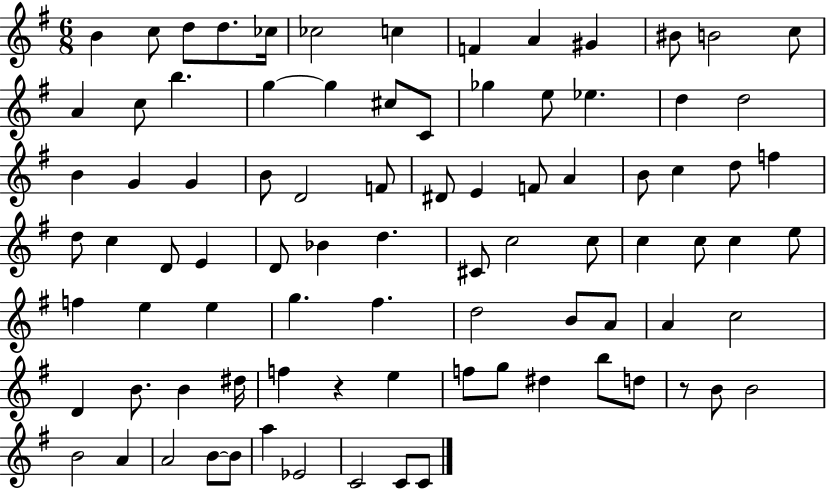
B4/q C5/e D5/e D5/e. Cb5/s Cb5/h C5/q F4/q A4/q G#4/q B#4/e B4/h C5/e A4/q C5/e B5/q. G5/q G5/q C#5/e C4/e Gb5/q E5/e Eb5/q. D5/q D5/h B4/q G4/q G4/q B4/e D4/h F4/e D#4/e E4/q F4/e A4/q B4/e C5/q D5/e F5/q D5/e C5/q D4/e E4/q D4/e Bb4/q D5/q. C#4/e C5/h C5/e C5/q C5/e C5/q E5/e F5/q E5/q E5/q G5/q. F#5/q. D5/h B4/e A4/e A4/q C5/h D4/q B4/e. B4/q D#5/s F5/q R/q E5/q F5/e G5/e D#5/q B5/e D5/e R/e B4/e B4/h B4/h A4/q A4/h B4/e B4/e A5/q Eb4/h C4/h C4/e C4/e